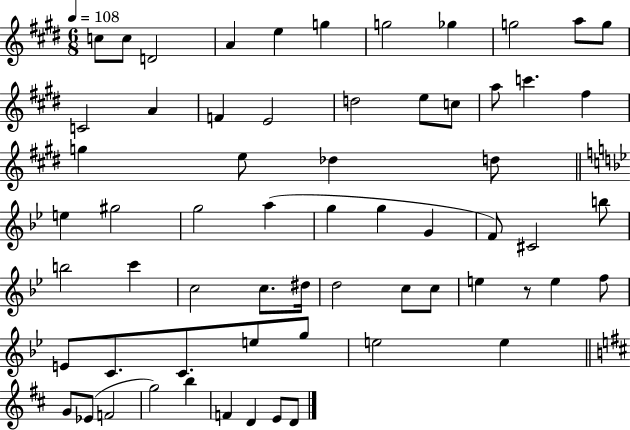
C5/e C5/e D4/h A4/q E5/q G5/q G5/h Gb5/q G5/h A5/e G5/e C4/h A4/q F4/q E4/h D5/h E5/e C5/e A5/e C6/q. F#5/q G5/q E5/e Db5/q D5/e E5/q G#5/h G5/h A5/q G5/q G5/q G4/q F4/e C#4/h B5/e B5/h C6/q C5/h C5/e. D#5/s D5/h C5/e C5/e E5/q R/e E5/q F5/e E4/e C4/e. C4/e. E5/e G5/e E5/h E5/q G4/e Eb4/e F4/h G5/h B5/q F4/q D4/q E4/e D4/e